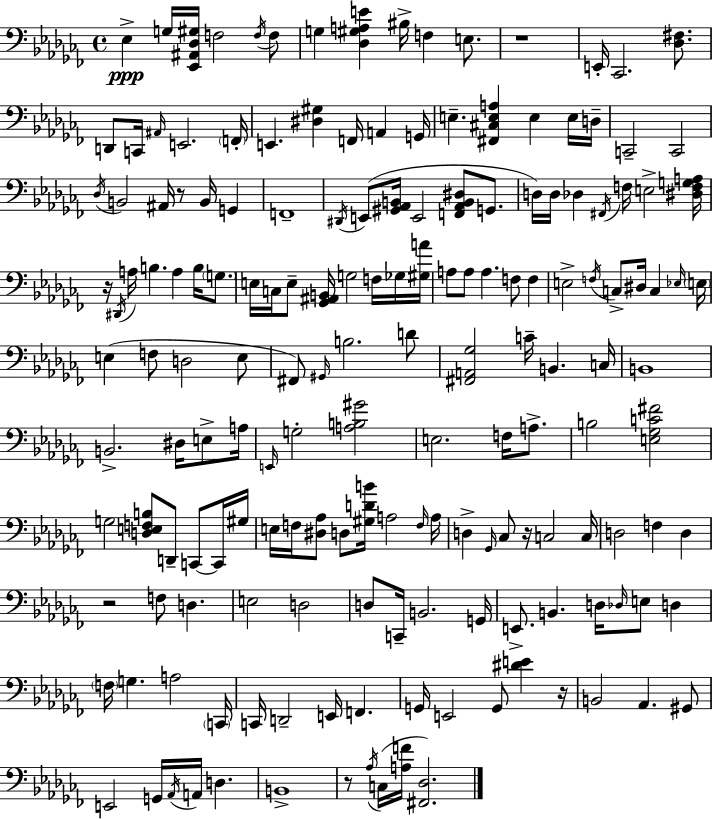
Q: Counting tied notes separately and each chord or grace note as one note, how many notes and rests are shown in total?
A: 169